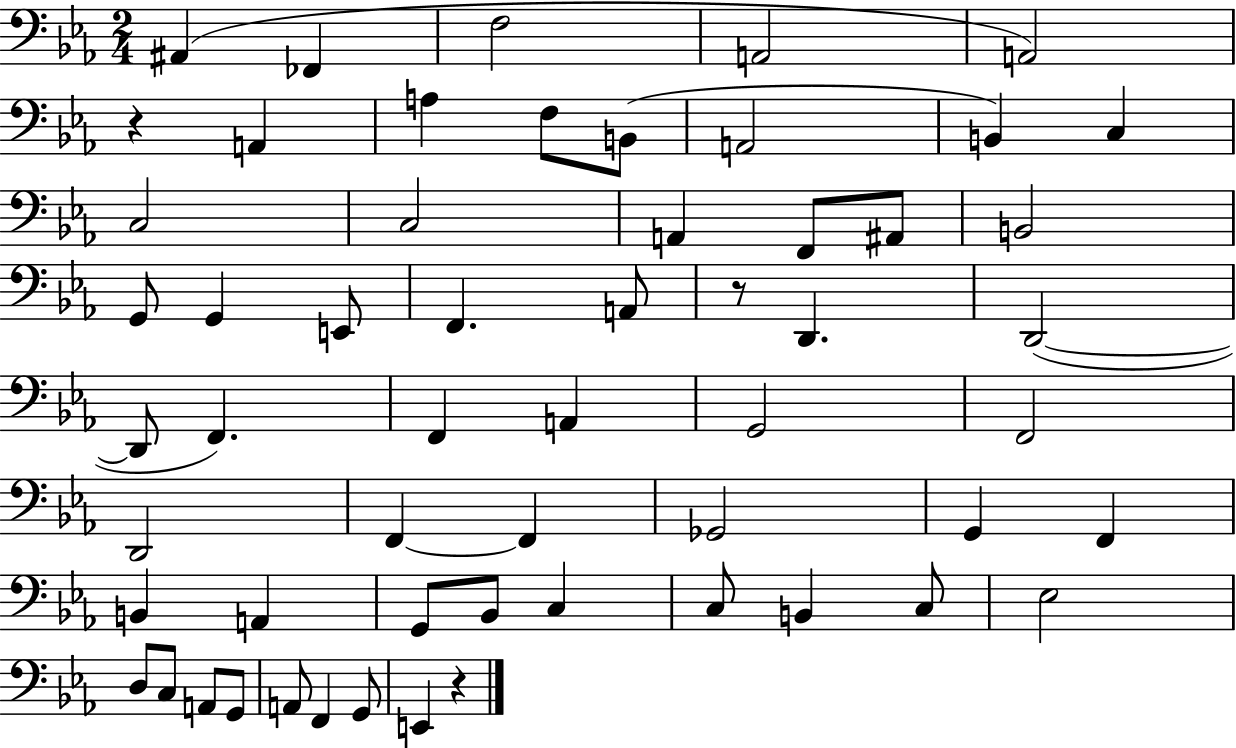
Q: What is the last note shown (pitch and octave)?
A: E2